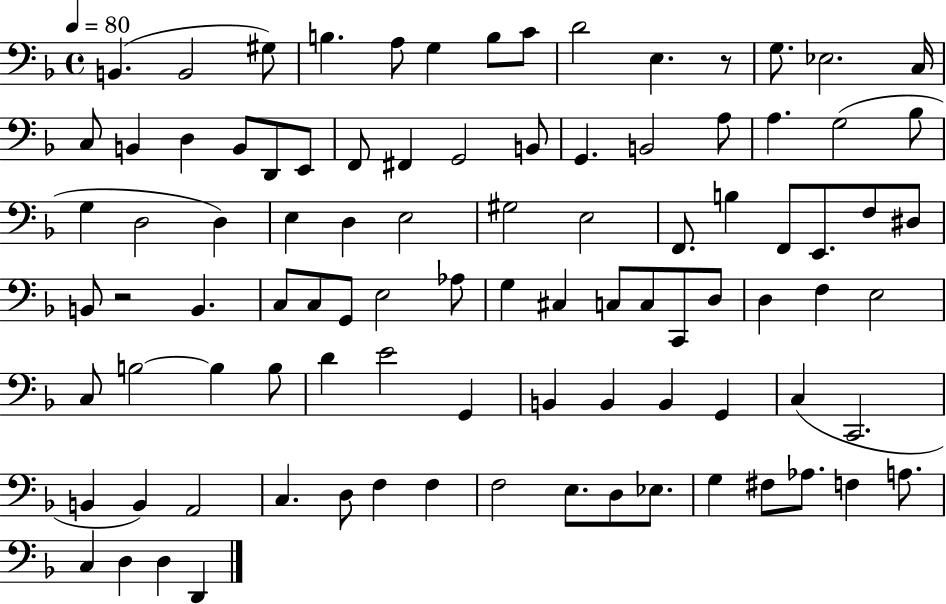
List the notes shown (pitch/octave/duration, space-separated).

B2/q. B2/h G#3/e B3/q. A3/e G3/q B3/e C4/e D4/h E3/q. R/e G3/e. Eb3/h. C3/s C3/e B2/q D3/q B2/e D2/e E2/e F2/e F#2/q G2/h B2/e G2/q. B2/h A3/e A3/q. G3/h Bb3/e G3/q D3/h D3/q E3/q D3/q E3/h G#3/h E3/h F2/e. B3/q F2/e E2/e. F3/e D#3/e B2/e R/h B2/q. C3/e C3/e G2/e E3/h Ab3/e G3/q C#3/q C3/e C3/e C2/e D3/e D3/q F3/q E3/h C3/e B3/h B3/q B3/e D4/q E4/h G2/q B2/q B2/q B2/q G2/q C3/q C2/h. B2/q B2/q A2/h C3/q. D3/e F3/q F3/q F3/h E3/e. D3/e Eb3/e. G3/q F#3/e Ab3/e. F3/q A3/e. C3/q D3/q D3/q D2/q